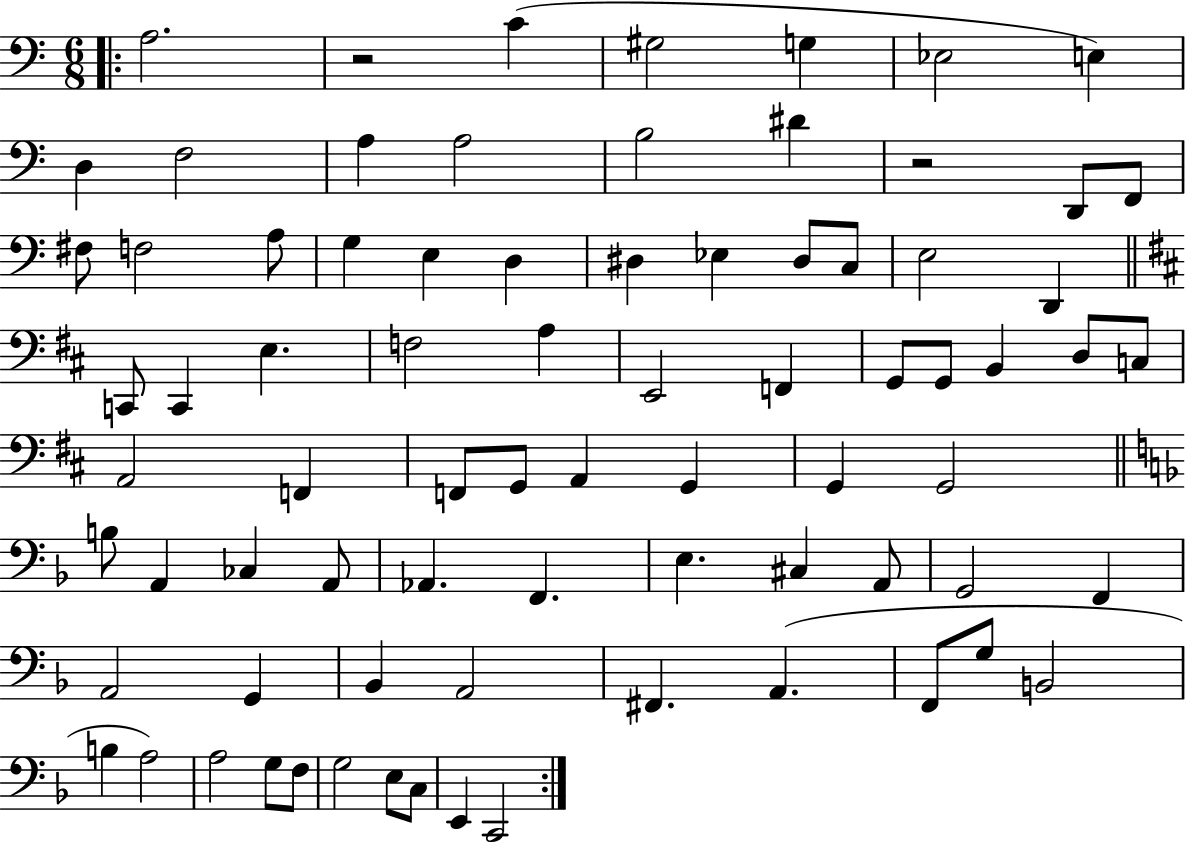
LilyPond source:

{
  \clef bass
  \numericTimeSignature
  \time 6/8
  \key c \major
  \repeat volta 2 { \bar ".|:" a2. | r2 c'4( | gis2 g4 | ees2 e4) | \break d4 f2 | a4 a2 | b2 dis'4 | r2 d,8 f,8 | \break fis8 f2 a8 | g4 e4 d4 | dis4 ees4 dis8 c8 | e2 d,4 | \break \bar "||" \break \key b \minor c,8 c,4 e4. | f2 a4 | e,2 f,4 | g,8 g,8 b,4 d8 c8 | \break a,2 f,4 | f,8 g,8 a,4 g,4 | g,4 g,2 | \bar "||" \break \key f \major b8 a,4 ces4 a,8 | aes,4. f,4. | e4. cis4 a,8 | g,2 f,4 | \break a,2 g,4 | bes,4 a,2 | fis,4. a,4.( | f,8 g8 b,2 | \break b4 a2) | a2 g8 f8 | g2 e8 c8 | e,4 c,2 | \break }
}